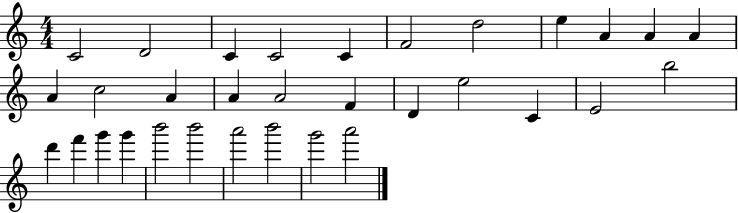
{
  \clef treble
  \numericTimeSignature
  \time 4/4
  \key c \major
  c'2 d'2 | c'4 c'2 c'4 | f'2 d''2 | e''4 a'4 a'4 a'4 | \break a'4 c''2 a'4 | a'4 a'2 f'4 | d'4 e''2 c'4 | e'2 b''2 | \break d'''4 f'''4 g'''4 g'''4 | b'''2 b'''2 | a'''2 b'''2 | g'''2 a'''2 | \break \bar "|."
}